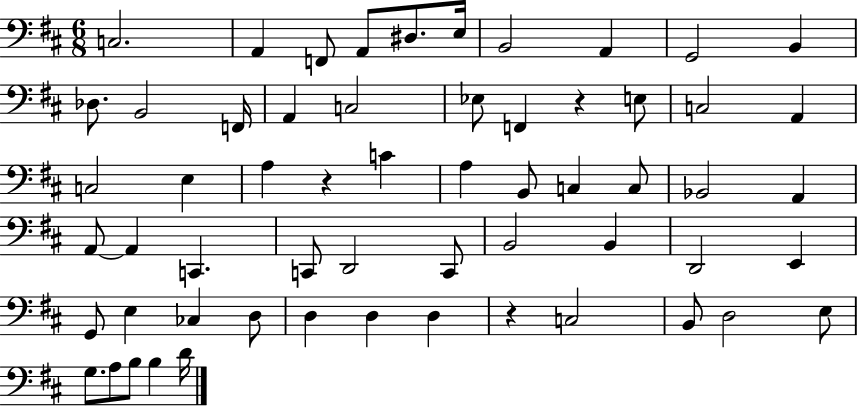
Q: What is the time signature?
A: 6/8